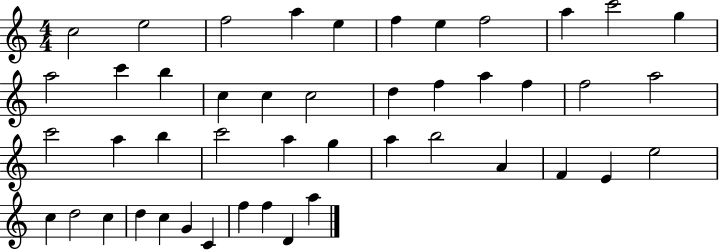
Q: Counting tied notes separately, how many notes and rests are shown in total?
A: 46